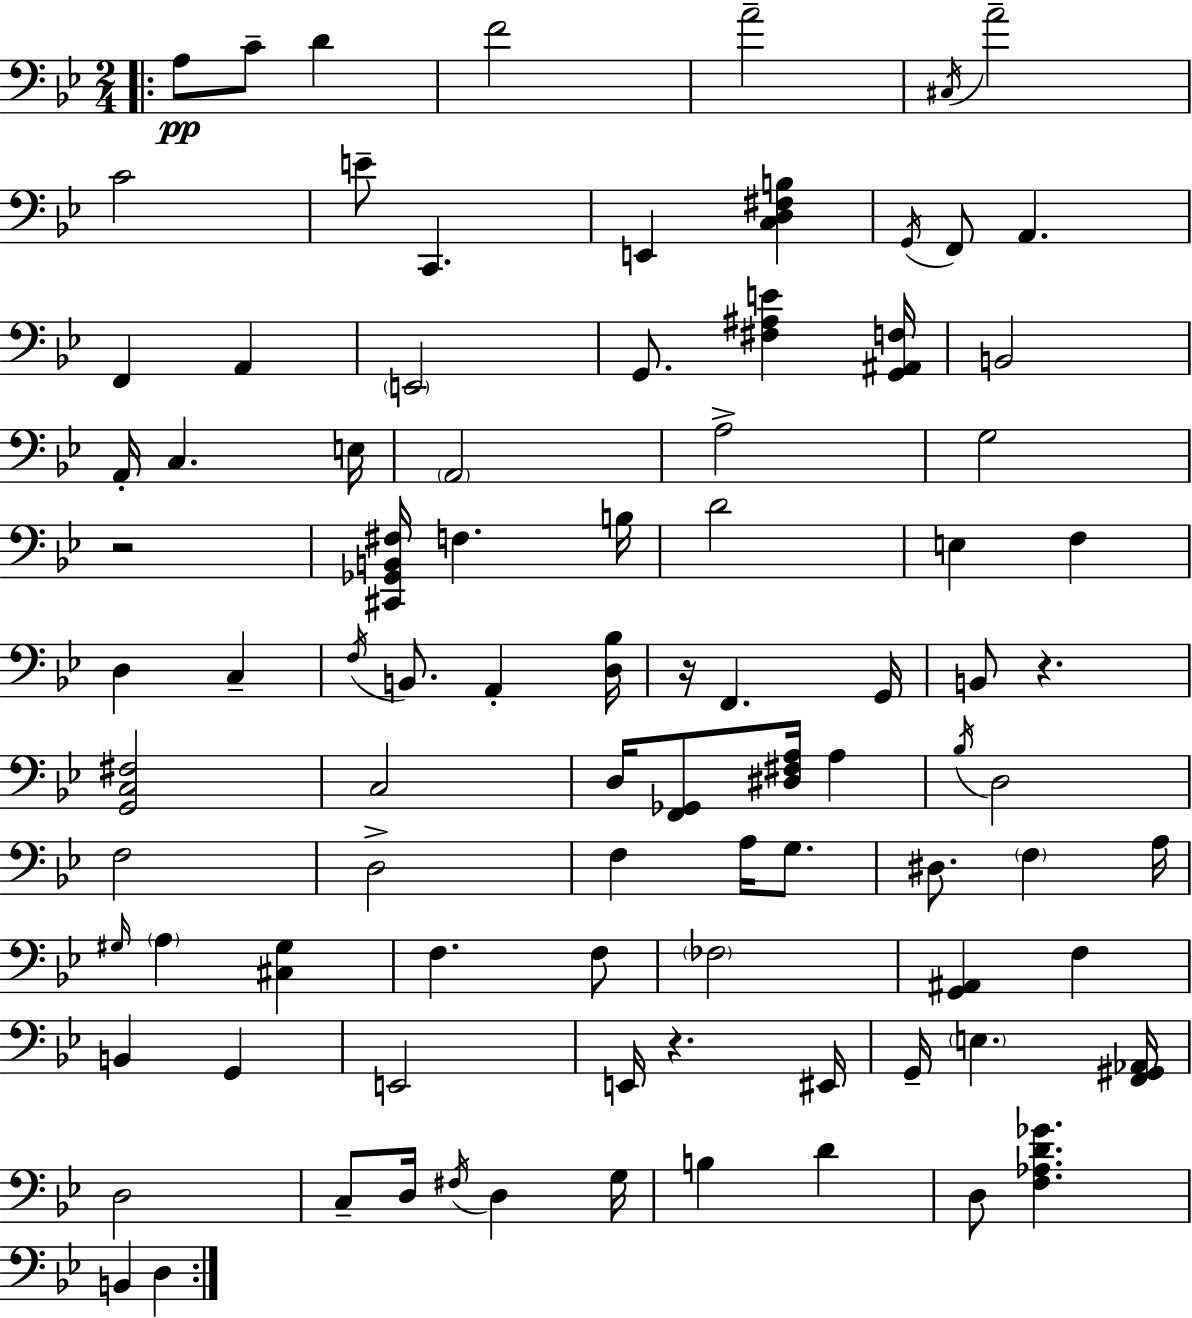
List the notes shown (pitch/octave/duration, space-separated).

A3/e C4/e D4/q F4/h A4/h {C#3/s} A4/h C4/h E4/e C2/q. E2/q [C3,D3,F#3,B3]/q {G2/s} F2/e A2/q. F2/q A2/q E2/h G2/e. [F#3,A#3,E4]/q [G2,A#2,F3]/s B2/h A2/s C3/q. E3/s A2/h A3/h G3/h R/h [C#2,Gb2,B2,F#3]/s F3/q. B3/s D4/h E3/q F3/q D3/q C3/q {F3/s} B2/e. A2/q [D3,Bb3]/s R/s F2/q. G2/s B2/e R/q. [G2,C3,F#3]/h C3/h D3/s [F2,Gb2]/e [D#3,F#3,A3]/s A3/q {Bb3/s} D3/h F3/h D3/h F3/q A3/s G3/e. D#3/e. F3/q A3/s {G#3/s} A3/q [C#3,G#3]/q F3/q. F3/e Fb3/h [G2,A#2]/q F3/q B2/q G2/q E2/h E2/s R/q. E#2/s G2/s E3/q. [F2,G#2,Ab2]/s D3/h C3/e D3/s {F#3/s} D3/q G3/s B3/q D4/q D3/e [F3,Ab3,D4,Gb4]/q. B2/q D3/q